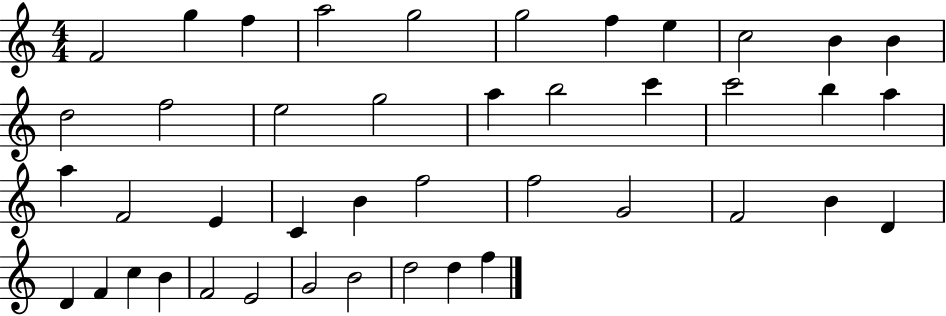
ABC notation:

X:1
T:
M:4/4
L:1/8
K:C
F4 g2 f2 | a4 g4 | g4 f2 e2 | c4 B2 B2 |
d4 f4 | e4 g4 | a2 b4 c'2 | c'4 b2 a2 |
a2 F4 E2 | C2 B2 f4 | f4 G4 | F4 B2 D2 |
D2 F2 c2 B2 | F4 E4 | G4 B4 | d4 d2 f2 |]